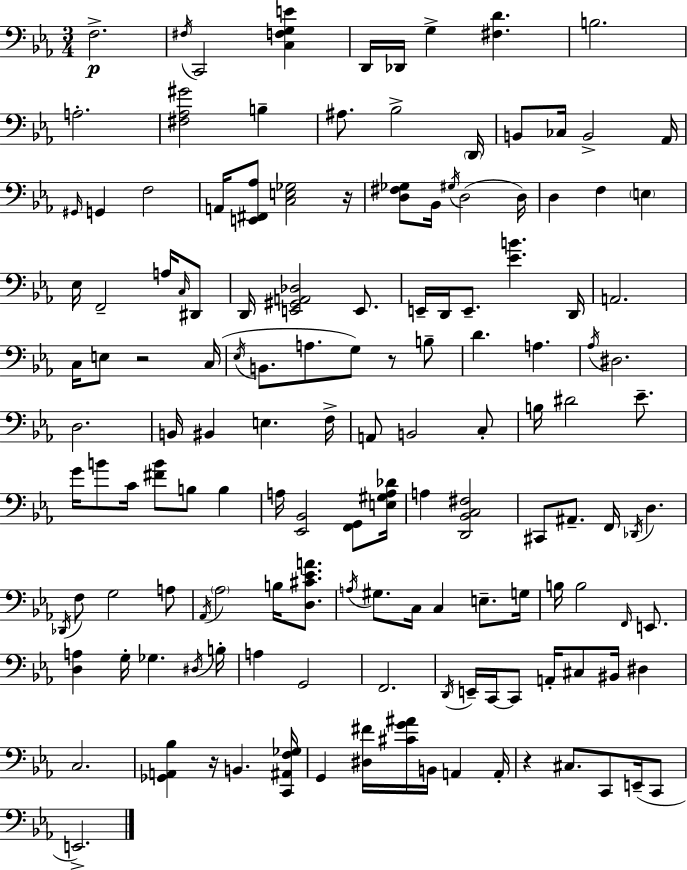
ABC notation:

X:1
T:
M:3/4
L:1/8
K:Cm clef=bass
!p!!accent!F,6 | {/^F,/2} C,,4 [C,=F,G,=E]2 | D,,/2 _D,,/2 !accent!G,2 [^F,=D]3 | =B,6 |
.=A,6 | [^F,A,^G]4 !tenuto!=B,2 | ^A,3/2 !accent!B,4 D,,/2 | =B,, _C,/2 !accent!=B,,4 A,,/2 |
{^G,,/2} =G,,2 F,4 | =A,,/2 [=E,,^F,,_A,] [C,=E,_G,]4 z/2 | [D,^F,_G,] B,,/2 {/^G,/2} (D,4 D,/2) | D,2 F,2 =E,2 |
E,/2 !tenuto!F,,4 =A,/2 {C,/2} ^D,, | D,,/2 [=E,,^G,,=A,,_D,]4 =E,,3/2 | !tenuto!=E,,/2 D,,/2 !tenuto!=E,,3/2 [_E=B]3 D,,/2 | =A,,6 |
C,/2 =E, z4 (C,/2 | {/E,/2} =B,,3/2 =A,3/2 G,) z !tenuto!=B, | D3 =A,3 | {/A,/2} ^D,6 |
D,6 | =B,,/2 ^B,,2 =E,3 !accent!F,/2 | =A,, =B,,4 .C, | =B,/2 ^D4 !tenuto!E3/2 |
G/2 =B C/2 [^F=B] =B, =B,2 | =A,/2 [E,,B,,]4 [F,,G,,] [=E,^G,=A,_D]/2 | =A,2 [D,,B,,C,^F,]4 | ^C,, !tenuto!^A,,3/2 F,,/2 {/_D,,/2} =D,3 |
{/_D,,/2} F, G,4 =A, | {/A,,/2} A,4 =B,/2 [D,^CE=A]3/2 | {/=A,/2} ^G,3/2 C,/2 C,2 !tenuto!=E,3/2 =G,/2 | =B,/2 =B,4 {F,,/2} =E,,3/2 |
[D,=A,]2 .G,/2 _G,3 {/^D,/2} .=B,/2 | =A,2 G,,4 | F,,6 | {/D,,/2} !tenuto!=E,,/2 C,,/2- C,, .=A,,/2 ^C, ^B,,/2 ^D,2 |
C,6 | [_G,,=A,,B,]2 z/2 =B,,3 [C,,^A,,F,_G,]/2 | G,,2 [^D,^F]/2 [^CG^A]/2 =B,,/2 =A,,2 .=A,,/2 | z2 ^C,3/2 =C,, (!tenuto!=E,,/2 =C,, |
!accent!=E,,6) |]